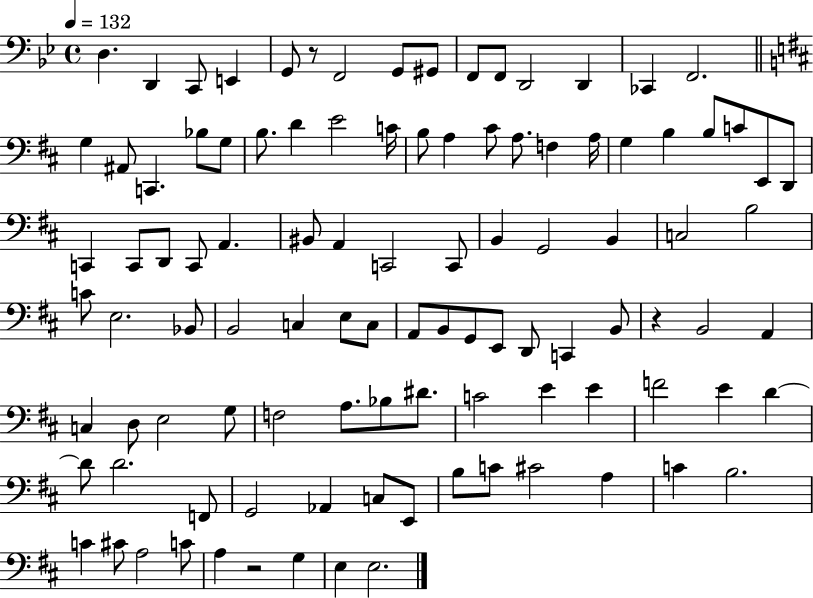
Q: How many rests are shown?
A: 3